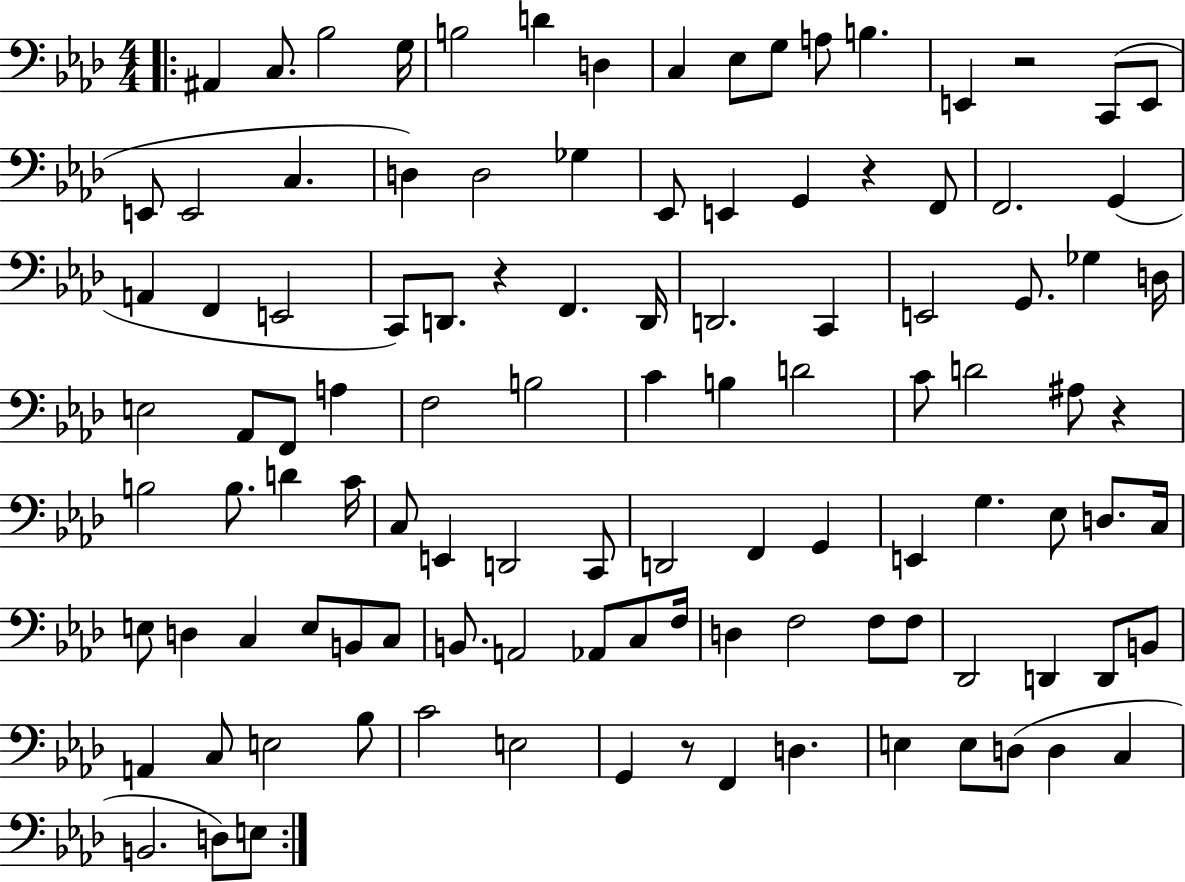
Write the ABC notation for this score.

X:1
T:
M:4/4
L:1/8
K:Ab clef=bass
|: ^A,,2 C,3/2 B,4 G,/2 | =B,4 =D2 =D,2 | C,2 E, G, =A, =B,3 | =E,,2 z4 (C,, =E,, |
=E,, =E,,4 C,3 | =D,2) =D,4 _G,2 | E,, =E,,2 G,,2 z2 F,, | F,,6 (G,,2 |
=A,,2 F,,2 =E,,4 | C,,) =D,,3/2 z2 F,,3 =D,,/2 | =D,,6 C,,2 | =E,,4 G,,3/2 _G,2 =D,/2 |
=E,4 A,, F,, =A,2 | F,4 =B,4 | C2 =B,2 =D4 | C =D4 ^A, z2 |
=B,4 =B,3/2 =D2 C/2 | C, =E,,2 =D,,4 C,, | =D,,4 F,,2 G,,2 | =E,,2 G,3 _E, =D,3/2 C,/2 |
=E, =D,2 C,2 =E, =B,, C, | =B,,3/2 =A,,4 _A,, C, F,/2 | =D,2 F,4 F, F, | D,,4 =D,,2 =D,, =B,, |
=A,,2 C, =E,4 B, | C4 =E,4 | G,,2 z F,,2 =D,3 | =E,2 =E, (=D, =D,2 C,2 |
=B,,6 =D,) =E, :|